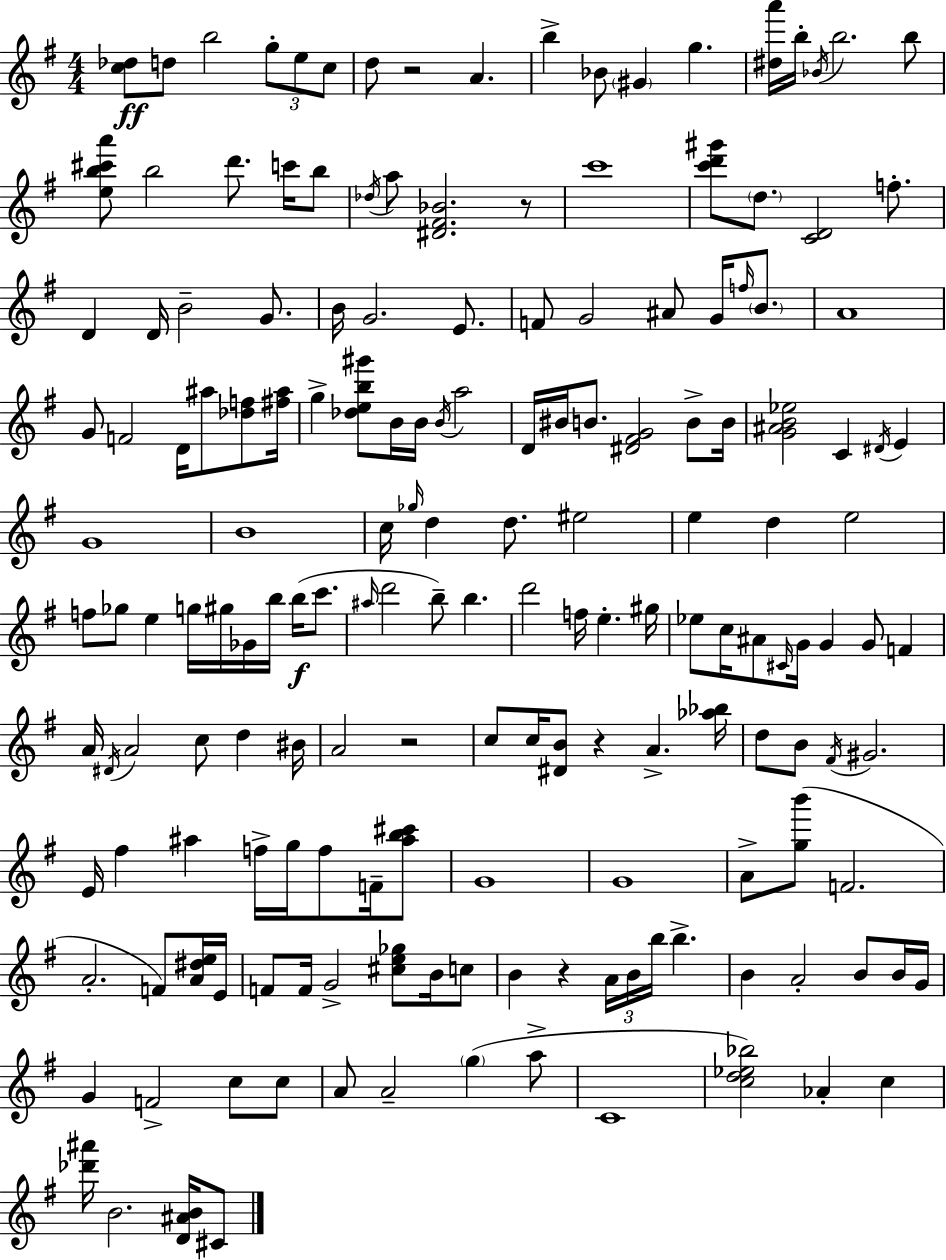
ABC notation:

X:1
T:
M:4/4
L:1/8
K:G
!ff![c_d] =d b4 (3.g e c | d z4 A3 | !accent!b2 _B ^G2 =g3 | [^da']/2 .b/2 {/_B/2} =b6 =b |
[eb^c'a'] b4 d'3/2 =c'/2 b | {/_d/2} a [^DF_B]6 z | c'8 | [c'd'^g'] d3/2 [CD]4 .=f3/2 |
D2 D/2 !tenuto!B4 G3/2 | B/2 G6 E3/2 | =F G4 ^A G/2 {=f/2} B3/2 | A8 |
G =F4 D/2 ^a [_d=f] [^f^a]/2 | !accent!g2 [_deb^g'] B/2 B/2 {/B/2} a4 | D/2 ^B/2 =B3/2 [^DFG]4 !accent!=B =B/2 | [G^AB_e]4 C2 {/^D/2} =E2 |
G8 | B8 | c/2 {_g/2} d2 d3/2 ^e4 | e2 d2 e4 |
=f _g e2 =g/2 ^g/2 _G/2 b/2 (!f!b/2 c'3/2 | {^a/2} d'4 !tenuto!b) b3 | d'4 =f/2 .e3 ^g/2 | _e c/2 ^A {^C/2} G/2 G2 G =F2 |
A/2 {/^D/2} A4 c =d2 ^B/2 | A4 z4 | c c/2 [^DB] z2 !accent!A3 [_a_b]/2 | d B {/F/2} ^G6 |
E/2 f2 ^a2 !accent!=f/2 g/2 =f !tenuto!=F/2 [^ab^c'] | G8 | G8 | !accent!A ([gb'] =F6 |
.A6 =F) [A^de]/2 E/2 | =F =F/2 !accent!G4 [^ce_g] B/2 =c | B2 z2 (3A/2 B/2 b/2 !accent!b3 | B2 .A4 B B/2 G/2 |
G2 !accent!=F4 c c | A !tenuto!A4 (g2 !accent!a | C8 | [cd_e_b]4) ._A2 c2 |
[_d'^a']/2 B6 [=D^AB]/2 ^C |]